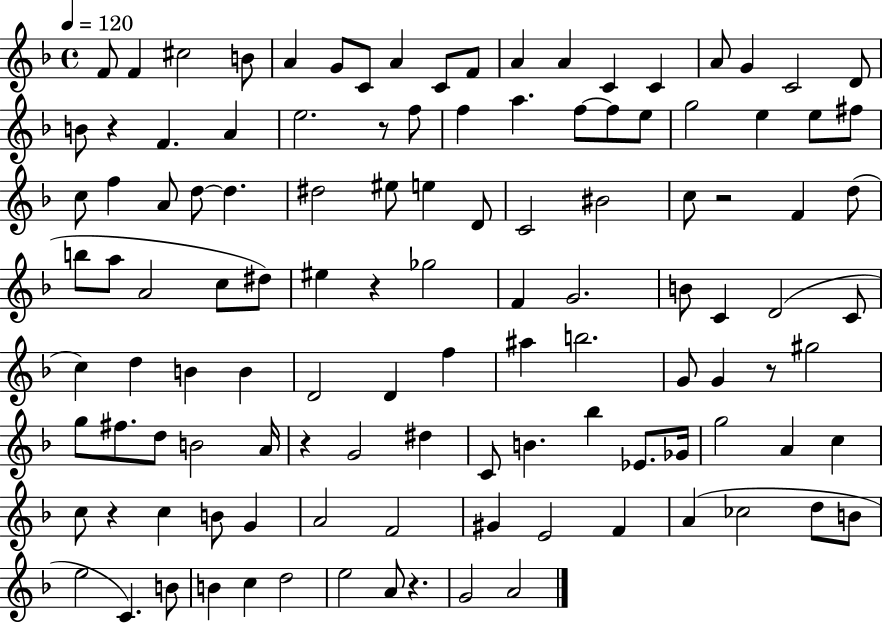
F4/e F4/q C#5/h B4/e A4/q G4/e C4/e A4/q C4/e F4/e A4/q A4/q C4/q C4/q A4/e G4/q C4/h D4/e B4/e R/q F4/q. A4/q E5/h. R/e F5/e F5/q A5/q. F5/e F5/e E5/e G5/h E5/q E5/e F#5/e C5/e F5/q A4/e D5/e D5/q. D#5/h E#5/e E5/q D4/e C4/h B#4/h C5/e R/h F4/q D5/e B5/e A5/e A4/h C5/e D#5/e E#5/q R/q Gb5/h F4/q G4/h. B4/e C4/q D4/h C4/e C5/q D5/q B4/q B4/q D4/h D4/q F5/q A#5/q B5/h. G4/e G4/q R/e G#5/h G5/e F#5/e. D5/e B4/h A4/s R/q G4/h D#5/q C4/e B4/q. Bb5/q Eb4/e. Gb4/s G5/h A4/q C5/q C5/e R/q C5/q B4/e G4/q A4/h F4/h G#4/q E4/h F4/q A4/q Cb5/h D5/e B4/e E5/h C4/q. B4/e B4/q C5/q D5/h E5/h A4/e R/q. G4/h A4/h